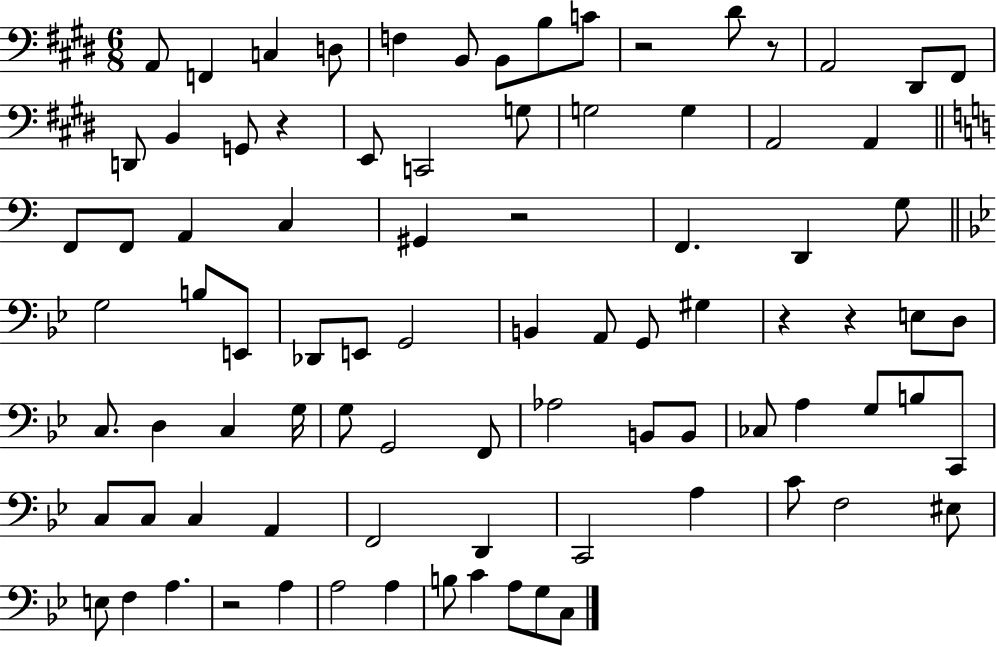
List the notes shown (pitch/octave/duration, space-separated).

A2/e F2/q C3/q D3/e F3/q B2/e B2/e B3/e C4/e R/h D#4/e R/e A2/h D#2/e F#2/e D2/e B2/q G2/e R/q E2/e C2/h G3/e G3/h G3/q A2/h A2/q F2/e F2/e A2/q C3/q G#2/q R/h F2/q. D2/q G3/e G3/h B3/e E2/e Db2/e E2/e G2/h B2/q A2/e G2/e G#3/q R/q R/q E3/e D3/e C3/e. D3/q C3/q G3/s G3/e G2/h F2/e Ab3/h B2/e B2/e Cb3/e A3/q G3/e B3/e C2/e C3/e C3/e C3/q A2/q F2/h D2/q C2/h A3/q C4/e F3/h E#3/e E3/e F3/q A3/q. R/h A3/q A3/h A3/q B3/e C4/q A3/e G3/e C3/e